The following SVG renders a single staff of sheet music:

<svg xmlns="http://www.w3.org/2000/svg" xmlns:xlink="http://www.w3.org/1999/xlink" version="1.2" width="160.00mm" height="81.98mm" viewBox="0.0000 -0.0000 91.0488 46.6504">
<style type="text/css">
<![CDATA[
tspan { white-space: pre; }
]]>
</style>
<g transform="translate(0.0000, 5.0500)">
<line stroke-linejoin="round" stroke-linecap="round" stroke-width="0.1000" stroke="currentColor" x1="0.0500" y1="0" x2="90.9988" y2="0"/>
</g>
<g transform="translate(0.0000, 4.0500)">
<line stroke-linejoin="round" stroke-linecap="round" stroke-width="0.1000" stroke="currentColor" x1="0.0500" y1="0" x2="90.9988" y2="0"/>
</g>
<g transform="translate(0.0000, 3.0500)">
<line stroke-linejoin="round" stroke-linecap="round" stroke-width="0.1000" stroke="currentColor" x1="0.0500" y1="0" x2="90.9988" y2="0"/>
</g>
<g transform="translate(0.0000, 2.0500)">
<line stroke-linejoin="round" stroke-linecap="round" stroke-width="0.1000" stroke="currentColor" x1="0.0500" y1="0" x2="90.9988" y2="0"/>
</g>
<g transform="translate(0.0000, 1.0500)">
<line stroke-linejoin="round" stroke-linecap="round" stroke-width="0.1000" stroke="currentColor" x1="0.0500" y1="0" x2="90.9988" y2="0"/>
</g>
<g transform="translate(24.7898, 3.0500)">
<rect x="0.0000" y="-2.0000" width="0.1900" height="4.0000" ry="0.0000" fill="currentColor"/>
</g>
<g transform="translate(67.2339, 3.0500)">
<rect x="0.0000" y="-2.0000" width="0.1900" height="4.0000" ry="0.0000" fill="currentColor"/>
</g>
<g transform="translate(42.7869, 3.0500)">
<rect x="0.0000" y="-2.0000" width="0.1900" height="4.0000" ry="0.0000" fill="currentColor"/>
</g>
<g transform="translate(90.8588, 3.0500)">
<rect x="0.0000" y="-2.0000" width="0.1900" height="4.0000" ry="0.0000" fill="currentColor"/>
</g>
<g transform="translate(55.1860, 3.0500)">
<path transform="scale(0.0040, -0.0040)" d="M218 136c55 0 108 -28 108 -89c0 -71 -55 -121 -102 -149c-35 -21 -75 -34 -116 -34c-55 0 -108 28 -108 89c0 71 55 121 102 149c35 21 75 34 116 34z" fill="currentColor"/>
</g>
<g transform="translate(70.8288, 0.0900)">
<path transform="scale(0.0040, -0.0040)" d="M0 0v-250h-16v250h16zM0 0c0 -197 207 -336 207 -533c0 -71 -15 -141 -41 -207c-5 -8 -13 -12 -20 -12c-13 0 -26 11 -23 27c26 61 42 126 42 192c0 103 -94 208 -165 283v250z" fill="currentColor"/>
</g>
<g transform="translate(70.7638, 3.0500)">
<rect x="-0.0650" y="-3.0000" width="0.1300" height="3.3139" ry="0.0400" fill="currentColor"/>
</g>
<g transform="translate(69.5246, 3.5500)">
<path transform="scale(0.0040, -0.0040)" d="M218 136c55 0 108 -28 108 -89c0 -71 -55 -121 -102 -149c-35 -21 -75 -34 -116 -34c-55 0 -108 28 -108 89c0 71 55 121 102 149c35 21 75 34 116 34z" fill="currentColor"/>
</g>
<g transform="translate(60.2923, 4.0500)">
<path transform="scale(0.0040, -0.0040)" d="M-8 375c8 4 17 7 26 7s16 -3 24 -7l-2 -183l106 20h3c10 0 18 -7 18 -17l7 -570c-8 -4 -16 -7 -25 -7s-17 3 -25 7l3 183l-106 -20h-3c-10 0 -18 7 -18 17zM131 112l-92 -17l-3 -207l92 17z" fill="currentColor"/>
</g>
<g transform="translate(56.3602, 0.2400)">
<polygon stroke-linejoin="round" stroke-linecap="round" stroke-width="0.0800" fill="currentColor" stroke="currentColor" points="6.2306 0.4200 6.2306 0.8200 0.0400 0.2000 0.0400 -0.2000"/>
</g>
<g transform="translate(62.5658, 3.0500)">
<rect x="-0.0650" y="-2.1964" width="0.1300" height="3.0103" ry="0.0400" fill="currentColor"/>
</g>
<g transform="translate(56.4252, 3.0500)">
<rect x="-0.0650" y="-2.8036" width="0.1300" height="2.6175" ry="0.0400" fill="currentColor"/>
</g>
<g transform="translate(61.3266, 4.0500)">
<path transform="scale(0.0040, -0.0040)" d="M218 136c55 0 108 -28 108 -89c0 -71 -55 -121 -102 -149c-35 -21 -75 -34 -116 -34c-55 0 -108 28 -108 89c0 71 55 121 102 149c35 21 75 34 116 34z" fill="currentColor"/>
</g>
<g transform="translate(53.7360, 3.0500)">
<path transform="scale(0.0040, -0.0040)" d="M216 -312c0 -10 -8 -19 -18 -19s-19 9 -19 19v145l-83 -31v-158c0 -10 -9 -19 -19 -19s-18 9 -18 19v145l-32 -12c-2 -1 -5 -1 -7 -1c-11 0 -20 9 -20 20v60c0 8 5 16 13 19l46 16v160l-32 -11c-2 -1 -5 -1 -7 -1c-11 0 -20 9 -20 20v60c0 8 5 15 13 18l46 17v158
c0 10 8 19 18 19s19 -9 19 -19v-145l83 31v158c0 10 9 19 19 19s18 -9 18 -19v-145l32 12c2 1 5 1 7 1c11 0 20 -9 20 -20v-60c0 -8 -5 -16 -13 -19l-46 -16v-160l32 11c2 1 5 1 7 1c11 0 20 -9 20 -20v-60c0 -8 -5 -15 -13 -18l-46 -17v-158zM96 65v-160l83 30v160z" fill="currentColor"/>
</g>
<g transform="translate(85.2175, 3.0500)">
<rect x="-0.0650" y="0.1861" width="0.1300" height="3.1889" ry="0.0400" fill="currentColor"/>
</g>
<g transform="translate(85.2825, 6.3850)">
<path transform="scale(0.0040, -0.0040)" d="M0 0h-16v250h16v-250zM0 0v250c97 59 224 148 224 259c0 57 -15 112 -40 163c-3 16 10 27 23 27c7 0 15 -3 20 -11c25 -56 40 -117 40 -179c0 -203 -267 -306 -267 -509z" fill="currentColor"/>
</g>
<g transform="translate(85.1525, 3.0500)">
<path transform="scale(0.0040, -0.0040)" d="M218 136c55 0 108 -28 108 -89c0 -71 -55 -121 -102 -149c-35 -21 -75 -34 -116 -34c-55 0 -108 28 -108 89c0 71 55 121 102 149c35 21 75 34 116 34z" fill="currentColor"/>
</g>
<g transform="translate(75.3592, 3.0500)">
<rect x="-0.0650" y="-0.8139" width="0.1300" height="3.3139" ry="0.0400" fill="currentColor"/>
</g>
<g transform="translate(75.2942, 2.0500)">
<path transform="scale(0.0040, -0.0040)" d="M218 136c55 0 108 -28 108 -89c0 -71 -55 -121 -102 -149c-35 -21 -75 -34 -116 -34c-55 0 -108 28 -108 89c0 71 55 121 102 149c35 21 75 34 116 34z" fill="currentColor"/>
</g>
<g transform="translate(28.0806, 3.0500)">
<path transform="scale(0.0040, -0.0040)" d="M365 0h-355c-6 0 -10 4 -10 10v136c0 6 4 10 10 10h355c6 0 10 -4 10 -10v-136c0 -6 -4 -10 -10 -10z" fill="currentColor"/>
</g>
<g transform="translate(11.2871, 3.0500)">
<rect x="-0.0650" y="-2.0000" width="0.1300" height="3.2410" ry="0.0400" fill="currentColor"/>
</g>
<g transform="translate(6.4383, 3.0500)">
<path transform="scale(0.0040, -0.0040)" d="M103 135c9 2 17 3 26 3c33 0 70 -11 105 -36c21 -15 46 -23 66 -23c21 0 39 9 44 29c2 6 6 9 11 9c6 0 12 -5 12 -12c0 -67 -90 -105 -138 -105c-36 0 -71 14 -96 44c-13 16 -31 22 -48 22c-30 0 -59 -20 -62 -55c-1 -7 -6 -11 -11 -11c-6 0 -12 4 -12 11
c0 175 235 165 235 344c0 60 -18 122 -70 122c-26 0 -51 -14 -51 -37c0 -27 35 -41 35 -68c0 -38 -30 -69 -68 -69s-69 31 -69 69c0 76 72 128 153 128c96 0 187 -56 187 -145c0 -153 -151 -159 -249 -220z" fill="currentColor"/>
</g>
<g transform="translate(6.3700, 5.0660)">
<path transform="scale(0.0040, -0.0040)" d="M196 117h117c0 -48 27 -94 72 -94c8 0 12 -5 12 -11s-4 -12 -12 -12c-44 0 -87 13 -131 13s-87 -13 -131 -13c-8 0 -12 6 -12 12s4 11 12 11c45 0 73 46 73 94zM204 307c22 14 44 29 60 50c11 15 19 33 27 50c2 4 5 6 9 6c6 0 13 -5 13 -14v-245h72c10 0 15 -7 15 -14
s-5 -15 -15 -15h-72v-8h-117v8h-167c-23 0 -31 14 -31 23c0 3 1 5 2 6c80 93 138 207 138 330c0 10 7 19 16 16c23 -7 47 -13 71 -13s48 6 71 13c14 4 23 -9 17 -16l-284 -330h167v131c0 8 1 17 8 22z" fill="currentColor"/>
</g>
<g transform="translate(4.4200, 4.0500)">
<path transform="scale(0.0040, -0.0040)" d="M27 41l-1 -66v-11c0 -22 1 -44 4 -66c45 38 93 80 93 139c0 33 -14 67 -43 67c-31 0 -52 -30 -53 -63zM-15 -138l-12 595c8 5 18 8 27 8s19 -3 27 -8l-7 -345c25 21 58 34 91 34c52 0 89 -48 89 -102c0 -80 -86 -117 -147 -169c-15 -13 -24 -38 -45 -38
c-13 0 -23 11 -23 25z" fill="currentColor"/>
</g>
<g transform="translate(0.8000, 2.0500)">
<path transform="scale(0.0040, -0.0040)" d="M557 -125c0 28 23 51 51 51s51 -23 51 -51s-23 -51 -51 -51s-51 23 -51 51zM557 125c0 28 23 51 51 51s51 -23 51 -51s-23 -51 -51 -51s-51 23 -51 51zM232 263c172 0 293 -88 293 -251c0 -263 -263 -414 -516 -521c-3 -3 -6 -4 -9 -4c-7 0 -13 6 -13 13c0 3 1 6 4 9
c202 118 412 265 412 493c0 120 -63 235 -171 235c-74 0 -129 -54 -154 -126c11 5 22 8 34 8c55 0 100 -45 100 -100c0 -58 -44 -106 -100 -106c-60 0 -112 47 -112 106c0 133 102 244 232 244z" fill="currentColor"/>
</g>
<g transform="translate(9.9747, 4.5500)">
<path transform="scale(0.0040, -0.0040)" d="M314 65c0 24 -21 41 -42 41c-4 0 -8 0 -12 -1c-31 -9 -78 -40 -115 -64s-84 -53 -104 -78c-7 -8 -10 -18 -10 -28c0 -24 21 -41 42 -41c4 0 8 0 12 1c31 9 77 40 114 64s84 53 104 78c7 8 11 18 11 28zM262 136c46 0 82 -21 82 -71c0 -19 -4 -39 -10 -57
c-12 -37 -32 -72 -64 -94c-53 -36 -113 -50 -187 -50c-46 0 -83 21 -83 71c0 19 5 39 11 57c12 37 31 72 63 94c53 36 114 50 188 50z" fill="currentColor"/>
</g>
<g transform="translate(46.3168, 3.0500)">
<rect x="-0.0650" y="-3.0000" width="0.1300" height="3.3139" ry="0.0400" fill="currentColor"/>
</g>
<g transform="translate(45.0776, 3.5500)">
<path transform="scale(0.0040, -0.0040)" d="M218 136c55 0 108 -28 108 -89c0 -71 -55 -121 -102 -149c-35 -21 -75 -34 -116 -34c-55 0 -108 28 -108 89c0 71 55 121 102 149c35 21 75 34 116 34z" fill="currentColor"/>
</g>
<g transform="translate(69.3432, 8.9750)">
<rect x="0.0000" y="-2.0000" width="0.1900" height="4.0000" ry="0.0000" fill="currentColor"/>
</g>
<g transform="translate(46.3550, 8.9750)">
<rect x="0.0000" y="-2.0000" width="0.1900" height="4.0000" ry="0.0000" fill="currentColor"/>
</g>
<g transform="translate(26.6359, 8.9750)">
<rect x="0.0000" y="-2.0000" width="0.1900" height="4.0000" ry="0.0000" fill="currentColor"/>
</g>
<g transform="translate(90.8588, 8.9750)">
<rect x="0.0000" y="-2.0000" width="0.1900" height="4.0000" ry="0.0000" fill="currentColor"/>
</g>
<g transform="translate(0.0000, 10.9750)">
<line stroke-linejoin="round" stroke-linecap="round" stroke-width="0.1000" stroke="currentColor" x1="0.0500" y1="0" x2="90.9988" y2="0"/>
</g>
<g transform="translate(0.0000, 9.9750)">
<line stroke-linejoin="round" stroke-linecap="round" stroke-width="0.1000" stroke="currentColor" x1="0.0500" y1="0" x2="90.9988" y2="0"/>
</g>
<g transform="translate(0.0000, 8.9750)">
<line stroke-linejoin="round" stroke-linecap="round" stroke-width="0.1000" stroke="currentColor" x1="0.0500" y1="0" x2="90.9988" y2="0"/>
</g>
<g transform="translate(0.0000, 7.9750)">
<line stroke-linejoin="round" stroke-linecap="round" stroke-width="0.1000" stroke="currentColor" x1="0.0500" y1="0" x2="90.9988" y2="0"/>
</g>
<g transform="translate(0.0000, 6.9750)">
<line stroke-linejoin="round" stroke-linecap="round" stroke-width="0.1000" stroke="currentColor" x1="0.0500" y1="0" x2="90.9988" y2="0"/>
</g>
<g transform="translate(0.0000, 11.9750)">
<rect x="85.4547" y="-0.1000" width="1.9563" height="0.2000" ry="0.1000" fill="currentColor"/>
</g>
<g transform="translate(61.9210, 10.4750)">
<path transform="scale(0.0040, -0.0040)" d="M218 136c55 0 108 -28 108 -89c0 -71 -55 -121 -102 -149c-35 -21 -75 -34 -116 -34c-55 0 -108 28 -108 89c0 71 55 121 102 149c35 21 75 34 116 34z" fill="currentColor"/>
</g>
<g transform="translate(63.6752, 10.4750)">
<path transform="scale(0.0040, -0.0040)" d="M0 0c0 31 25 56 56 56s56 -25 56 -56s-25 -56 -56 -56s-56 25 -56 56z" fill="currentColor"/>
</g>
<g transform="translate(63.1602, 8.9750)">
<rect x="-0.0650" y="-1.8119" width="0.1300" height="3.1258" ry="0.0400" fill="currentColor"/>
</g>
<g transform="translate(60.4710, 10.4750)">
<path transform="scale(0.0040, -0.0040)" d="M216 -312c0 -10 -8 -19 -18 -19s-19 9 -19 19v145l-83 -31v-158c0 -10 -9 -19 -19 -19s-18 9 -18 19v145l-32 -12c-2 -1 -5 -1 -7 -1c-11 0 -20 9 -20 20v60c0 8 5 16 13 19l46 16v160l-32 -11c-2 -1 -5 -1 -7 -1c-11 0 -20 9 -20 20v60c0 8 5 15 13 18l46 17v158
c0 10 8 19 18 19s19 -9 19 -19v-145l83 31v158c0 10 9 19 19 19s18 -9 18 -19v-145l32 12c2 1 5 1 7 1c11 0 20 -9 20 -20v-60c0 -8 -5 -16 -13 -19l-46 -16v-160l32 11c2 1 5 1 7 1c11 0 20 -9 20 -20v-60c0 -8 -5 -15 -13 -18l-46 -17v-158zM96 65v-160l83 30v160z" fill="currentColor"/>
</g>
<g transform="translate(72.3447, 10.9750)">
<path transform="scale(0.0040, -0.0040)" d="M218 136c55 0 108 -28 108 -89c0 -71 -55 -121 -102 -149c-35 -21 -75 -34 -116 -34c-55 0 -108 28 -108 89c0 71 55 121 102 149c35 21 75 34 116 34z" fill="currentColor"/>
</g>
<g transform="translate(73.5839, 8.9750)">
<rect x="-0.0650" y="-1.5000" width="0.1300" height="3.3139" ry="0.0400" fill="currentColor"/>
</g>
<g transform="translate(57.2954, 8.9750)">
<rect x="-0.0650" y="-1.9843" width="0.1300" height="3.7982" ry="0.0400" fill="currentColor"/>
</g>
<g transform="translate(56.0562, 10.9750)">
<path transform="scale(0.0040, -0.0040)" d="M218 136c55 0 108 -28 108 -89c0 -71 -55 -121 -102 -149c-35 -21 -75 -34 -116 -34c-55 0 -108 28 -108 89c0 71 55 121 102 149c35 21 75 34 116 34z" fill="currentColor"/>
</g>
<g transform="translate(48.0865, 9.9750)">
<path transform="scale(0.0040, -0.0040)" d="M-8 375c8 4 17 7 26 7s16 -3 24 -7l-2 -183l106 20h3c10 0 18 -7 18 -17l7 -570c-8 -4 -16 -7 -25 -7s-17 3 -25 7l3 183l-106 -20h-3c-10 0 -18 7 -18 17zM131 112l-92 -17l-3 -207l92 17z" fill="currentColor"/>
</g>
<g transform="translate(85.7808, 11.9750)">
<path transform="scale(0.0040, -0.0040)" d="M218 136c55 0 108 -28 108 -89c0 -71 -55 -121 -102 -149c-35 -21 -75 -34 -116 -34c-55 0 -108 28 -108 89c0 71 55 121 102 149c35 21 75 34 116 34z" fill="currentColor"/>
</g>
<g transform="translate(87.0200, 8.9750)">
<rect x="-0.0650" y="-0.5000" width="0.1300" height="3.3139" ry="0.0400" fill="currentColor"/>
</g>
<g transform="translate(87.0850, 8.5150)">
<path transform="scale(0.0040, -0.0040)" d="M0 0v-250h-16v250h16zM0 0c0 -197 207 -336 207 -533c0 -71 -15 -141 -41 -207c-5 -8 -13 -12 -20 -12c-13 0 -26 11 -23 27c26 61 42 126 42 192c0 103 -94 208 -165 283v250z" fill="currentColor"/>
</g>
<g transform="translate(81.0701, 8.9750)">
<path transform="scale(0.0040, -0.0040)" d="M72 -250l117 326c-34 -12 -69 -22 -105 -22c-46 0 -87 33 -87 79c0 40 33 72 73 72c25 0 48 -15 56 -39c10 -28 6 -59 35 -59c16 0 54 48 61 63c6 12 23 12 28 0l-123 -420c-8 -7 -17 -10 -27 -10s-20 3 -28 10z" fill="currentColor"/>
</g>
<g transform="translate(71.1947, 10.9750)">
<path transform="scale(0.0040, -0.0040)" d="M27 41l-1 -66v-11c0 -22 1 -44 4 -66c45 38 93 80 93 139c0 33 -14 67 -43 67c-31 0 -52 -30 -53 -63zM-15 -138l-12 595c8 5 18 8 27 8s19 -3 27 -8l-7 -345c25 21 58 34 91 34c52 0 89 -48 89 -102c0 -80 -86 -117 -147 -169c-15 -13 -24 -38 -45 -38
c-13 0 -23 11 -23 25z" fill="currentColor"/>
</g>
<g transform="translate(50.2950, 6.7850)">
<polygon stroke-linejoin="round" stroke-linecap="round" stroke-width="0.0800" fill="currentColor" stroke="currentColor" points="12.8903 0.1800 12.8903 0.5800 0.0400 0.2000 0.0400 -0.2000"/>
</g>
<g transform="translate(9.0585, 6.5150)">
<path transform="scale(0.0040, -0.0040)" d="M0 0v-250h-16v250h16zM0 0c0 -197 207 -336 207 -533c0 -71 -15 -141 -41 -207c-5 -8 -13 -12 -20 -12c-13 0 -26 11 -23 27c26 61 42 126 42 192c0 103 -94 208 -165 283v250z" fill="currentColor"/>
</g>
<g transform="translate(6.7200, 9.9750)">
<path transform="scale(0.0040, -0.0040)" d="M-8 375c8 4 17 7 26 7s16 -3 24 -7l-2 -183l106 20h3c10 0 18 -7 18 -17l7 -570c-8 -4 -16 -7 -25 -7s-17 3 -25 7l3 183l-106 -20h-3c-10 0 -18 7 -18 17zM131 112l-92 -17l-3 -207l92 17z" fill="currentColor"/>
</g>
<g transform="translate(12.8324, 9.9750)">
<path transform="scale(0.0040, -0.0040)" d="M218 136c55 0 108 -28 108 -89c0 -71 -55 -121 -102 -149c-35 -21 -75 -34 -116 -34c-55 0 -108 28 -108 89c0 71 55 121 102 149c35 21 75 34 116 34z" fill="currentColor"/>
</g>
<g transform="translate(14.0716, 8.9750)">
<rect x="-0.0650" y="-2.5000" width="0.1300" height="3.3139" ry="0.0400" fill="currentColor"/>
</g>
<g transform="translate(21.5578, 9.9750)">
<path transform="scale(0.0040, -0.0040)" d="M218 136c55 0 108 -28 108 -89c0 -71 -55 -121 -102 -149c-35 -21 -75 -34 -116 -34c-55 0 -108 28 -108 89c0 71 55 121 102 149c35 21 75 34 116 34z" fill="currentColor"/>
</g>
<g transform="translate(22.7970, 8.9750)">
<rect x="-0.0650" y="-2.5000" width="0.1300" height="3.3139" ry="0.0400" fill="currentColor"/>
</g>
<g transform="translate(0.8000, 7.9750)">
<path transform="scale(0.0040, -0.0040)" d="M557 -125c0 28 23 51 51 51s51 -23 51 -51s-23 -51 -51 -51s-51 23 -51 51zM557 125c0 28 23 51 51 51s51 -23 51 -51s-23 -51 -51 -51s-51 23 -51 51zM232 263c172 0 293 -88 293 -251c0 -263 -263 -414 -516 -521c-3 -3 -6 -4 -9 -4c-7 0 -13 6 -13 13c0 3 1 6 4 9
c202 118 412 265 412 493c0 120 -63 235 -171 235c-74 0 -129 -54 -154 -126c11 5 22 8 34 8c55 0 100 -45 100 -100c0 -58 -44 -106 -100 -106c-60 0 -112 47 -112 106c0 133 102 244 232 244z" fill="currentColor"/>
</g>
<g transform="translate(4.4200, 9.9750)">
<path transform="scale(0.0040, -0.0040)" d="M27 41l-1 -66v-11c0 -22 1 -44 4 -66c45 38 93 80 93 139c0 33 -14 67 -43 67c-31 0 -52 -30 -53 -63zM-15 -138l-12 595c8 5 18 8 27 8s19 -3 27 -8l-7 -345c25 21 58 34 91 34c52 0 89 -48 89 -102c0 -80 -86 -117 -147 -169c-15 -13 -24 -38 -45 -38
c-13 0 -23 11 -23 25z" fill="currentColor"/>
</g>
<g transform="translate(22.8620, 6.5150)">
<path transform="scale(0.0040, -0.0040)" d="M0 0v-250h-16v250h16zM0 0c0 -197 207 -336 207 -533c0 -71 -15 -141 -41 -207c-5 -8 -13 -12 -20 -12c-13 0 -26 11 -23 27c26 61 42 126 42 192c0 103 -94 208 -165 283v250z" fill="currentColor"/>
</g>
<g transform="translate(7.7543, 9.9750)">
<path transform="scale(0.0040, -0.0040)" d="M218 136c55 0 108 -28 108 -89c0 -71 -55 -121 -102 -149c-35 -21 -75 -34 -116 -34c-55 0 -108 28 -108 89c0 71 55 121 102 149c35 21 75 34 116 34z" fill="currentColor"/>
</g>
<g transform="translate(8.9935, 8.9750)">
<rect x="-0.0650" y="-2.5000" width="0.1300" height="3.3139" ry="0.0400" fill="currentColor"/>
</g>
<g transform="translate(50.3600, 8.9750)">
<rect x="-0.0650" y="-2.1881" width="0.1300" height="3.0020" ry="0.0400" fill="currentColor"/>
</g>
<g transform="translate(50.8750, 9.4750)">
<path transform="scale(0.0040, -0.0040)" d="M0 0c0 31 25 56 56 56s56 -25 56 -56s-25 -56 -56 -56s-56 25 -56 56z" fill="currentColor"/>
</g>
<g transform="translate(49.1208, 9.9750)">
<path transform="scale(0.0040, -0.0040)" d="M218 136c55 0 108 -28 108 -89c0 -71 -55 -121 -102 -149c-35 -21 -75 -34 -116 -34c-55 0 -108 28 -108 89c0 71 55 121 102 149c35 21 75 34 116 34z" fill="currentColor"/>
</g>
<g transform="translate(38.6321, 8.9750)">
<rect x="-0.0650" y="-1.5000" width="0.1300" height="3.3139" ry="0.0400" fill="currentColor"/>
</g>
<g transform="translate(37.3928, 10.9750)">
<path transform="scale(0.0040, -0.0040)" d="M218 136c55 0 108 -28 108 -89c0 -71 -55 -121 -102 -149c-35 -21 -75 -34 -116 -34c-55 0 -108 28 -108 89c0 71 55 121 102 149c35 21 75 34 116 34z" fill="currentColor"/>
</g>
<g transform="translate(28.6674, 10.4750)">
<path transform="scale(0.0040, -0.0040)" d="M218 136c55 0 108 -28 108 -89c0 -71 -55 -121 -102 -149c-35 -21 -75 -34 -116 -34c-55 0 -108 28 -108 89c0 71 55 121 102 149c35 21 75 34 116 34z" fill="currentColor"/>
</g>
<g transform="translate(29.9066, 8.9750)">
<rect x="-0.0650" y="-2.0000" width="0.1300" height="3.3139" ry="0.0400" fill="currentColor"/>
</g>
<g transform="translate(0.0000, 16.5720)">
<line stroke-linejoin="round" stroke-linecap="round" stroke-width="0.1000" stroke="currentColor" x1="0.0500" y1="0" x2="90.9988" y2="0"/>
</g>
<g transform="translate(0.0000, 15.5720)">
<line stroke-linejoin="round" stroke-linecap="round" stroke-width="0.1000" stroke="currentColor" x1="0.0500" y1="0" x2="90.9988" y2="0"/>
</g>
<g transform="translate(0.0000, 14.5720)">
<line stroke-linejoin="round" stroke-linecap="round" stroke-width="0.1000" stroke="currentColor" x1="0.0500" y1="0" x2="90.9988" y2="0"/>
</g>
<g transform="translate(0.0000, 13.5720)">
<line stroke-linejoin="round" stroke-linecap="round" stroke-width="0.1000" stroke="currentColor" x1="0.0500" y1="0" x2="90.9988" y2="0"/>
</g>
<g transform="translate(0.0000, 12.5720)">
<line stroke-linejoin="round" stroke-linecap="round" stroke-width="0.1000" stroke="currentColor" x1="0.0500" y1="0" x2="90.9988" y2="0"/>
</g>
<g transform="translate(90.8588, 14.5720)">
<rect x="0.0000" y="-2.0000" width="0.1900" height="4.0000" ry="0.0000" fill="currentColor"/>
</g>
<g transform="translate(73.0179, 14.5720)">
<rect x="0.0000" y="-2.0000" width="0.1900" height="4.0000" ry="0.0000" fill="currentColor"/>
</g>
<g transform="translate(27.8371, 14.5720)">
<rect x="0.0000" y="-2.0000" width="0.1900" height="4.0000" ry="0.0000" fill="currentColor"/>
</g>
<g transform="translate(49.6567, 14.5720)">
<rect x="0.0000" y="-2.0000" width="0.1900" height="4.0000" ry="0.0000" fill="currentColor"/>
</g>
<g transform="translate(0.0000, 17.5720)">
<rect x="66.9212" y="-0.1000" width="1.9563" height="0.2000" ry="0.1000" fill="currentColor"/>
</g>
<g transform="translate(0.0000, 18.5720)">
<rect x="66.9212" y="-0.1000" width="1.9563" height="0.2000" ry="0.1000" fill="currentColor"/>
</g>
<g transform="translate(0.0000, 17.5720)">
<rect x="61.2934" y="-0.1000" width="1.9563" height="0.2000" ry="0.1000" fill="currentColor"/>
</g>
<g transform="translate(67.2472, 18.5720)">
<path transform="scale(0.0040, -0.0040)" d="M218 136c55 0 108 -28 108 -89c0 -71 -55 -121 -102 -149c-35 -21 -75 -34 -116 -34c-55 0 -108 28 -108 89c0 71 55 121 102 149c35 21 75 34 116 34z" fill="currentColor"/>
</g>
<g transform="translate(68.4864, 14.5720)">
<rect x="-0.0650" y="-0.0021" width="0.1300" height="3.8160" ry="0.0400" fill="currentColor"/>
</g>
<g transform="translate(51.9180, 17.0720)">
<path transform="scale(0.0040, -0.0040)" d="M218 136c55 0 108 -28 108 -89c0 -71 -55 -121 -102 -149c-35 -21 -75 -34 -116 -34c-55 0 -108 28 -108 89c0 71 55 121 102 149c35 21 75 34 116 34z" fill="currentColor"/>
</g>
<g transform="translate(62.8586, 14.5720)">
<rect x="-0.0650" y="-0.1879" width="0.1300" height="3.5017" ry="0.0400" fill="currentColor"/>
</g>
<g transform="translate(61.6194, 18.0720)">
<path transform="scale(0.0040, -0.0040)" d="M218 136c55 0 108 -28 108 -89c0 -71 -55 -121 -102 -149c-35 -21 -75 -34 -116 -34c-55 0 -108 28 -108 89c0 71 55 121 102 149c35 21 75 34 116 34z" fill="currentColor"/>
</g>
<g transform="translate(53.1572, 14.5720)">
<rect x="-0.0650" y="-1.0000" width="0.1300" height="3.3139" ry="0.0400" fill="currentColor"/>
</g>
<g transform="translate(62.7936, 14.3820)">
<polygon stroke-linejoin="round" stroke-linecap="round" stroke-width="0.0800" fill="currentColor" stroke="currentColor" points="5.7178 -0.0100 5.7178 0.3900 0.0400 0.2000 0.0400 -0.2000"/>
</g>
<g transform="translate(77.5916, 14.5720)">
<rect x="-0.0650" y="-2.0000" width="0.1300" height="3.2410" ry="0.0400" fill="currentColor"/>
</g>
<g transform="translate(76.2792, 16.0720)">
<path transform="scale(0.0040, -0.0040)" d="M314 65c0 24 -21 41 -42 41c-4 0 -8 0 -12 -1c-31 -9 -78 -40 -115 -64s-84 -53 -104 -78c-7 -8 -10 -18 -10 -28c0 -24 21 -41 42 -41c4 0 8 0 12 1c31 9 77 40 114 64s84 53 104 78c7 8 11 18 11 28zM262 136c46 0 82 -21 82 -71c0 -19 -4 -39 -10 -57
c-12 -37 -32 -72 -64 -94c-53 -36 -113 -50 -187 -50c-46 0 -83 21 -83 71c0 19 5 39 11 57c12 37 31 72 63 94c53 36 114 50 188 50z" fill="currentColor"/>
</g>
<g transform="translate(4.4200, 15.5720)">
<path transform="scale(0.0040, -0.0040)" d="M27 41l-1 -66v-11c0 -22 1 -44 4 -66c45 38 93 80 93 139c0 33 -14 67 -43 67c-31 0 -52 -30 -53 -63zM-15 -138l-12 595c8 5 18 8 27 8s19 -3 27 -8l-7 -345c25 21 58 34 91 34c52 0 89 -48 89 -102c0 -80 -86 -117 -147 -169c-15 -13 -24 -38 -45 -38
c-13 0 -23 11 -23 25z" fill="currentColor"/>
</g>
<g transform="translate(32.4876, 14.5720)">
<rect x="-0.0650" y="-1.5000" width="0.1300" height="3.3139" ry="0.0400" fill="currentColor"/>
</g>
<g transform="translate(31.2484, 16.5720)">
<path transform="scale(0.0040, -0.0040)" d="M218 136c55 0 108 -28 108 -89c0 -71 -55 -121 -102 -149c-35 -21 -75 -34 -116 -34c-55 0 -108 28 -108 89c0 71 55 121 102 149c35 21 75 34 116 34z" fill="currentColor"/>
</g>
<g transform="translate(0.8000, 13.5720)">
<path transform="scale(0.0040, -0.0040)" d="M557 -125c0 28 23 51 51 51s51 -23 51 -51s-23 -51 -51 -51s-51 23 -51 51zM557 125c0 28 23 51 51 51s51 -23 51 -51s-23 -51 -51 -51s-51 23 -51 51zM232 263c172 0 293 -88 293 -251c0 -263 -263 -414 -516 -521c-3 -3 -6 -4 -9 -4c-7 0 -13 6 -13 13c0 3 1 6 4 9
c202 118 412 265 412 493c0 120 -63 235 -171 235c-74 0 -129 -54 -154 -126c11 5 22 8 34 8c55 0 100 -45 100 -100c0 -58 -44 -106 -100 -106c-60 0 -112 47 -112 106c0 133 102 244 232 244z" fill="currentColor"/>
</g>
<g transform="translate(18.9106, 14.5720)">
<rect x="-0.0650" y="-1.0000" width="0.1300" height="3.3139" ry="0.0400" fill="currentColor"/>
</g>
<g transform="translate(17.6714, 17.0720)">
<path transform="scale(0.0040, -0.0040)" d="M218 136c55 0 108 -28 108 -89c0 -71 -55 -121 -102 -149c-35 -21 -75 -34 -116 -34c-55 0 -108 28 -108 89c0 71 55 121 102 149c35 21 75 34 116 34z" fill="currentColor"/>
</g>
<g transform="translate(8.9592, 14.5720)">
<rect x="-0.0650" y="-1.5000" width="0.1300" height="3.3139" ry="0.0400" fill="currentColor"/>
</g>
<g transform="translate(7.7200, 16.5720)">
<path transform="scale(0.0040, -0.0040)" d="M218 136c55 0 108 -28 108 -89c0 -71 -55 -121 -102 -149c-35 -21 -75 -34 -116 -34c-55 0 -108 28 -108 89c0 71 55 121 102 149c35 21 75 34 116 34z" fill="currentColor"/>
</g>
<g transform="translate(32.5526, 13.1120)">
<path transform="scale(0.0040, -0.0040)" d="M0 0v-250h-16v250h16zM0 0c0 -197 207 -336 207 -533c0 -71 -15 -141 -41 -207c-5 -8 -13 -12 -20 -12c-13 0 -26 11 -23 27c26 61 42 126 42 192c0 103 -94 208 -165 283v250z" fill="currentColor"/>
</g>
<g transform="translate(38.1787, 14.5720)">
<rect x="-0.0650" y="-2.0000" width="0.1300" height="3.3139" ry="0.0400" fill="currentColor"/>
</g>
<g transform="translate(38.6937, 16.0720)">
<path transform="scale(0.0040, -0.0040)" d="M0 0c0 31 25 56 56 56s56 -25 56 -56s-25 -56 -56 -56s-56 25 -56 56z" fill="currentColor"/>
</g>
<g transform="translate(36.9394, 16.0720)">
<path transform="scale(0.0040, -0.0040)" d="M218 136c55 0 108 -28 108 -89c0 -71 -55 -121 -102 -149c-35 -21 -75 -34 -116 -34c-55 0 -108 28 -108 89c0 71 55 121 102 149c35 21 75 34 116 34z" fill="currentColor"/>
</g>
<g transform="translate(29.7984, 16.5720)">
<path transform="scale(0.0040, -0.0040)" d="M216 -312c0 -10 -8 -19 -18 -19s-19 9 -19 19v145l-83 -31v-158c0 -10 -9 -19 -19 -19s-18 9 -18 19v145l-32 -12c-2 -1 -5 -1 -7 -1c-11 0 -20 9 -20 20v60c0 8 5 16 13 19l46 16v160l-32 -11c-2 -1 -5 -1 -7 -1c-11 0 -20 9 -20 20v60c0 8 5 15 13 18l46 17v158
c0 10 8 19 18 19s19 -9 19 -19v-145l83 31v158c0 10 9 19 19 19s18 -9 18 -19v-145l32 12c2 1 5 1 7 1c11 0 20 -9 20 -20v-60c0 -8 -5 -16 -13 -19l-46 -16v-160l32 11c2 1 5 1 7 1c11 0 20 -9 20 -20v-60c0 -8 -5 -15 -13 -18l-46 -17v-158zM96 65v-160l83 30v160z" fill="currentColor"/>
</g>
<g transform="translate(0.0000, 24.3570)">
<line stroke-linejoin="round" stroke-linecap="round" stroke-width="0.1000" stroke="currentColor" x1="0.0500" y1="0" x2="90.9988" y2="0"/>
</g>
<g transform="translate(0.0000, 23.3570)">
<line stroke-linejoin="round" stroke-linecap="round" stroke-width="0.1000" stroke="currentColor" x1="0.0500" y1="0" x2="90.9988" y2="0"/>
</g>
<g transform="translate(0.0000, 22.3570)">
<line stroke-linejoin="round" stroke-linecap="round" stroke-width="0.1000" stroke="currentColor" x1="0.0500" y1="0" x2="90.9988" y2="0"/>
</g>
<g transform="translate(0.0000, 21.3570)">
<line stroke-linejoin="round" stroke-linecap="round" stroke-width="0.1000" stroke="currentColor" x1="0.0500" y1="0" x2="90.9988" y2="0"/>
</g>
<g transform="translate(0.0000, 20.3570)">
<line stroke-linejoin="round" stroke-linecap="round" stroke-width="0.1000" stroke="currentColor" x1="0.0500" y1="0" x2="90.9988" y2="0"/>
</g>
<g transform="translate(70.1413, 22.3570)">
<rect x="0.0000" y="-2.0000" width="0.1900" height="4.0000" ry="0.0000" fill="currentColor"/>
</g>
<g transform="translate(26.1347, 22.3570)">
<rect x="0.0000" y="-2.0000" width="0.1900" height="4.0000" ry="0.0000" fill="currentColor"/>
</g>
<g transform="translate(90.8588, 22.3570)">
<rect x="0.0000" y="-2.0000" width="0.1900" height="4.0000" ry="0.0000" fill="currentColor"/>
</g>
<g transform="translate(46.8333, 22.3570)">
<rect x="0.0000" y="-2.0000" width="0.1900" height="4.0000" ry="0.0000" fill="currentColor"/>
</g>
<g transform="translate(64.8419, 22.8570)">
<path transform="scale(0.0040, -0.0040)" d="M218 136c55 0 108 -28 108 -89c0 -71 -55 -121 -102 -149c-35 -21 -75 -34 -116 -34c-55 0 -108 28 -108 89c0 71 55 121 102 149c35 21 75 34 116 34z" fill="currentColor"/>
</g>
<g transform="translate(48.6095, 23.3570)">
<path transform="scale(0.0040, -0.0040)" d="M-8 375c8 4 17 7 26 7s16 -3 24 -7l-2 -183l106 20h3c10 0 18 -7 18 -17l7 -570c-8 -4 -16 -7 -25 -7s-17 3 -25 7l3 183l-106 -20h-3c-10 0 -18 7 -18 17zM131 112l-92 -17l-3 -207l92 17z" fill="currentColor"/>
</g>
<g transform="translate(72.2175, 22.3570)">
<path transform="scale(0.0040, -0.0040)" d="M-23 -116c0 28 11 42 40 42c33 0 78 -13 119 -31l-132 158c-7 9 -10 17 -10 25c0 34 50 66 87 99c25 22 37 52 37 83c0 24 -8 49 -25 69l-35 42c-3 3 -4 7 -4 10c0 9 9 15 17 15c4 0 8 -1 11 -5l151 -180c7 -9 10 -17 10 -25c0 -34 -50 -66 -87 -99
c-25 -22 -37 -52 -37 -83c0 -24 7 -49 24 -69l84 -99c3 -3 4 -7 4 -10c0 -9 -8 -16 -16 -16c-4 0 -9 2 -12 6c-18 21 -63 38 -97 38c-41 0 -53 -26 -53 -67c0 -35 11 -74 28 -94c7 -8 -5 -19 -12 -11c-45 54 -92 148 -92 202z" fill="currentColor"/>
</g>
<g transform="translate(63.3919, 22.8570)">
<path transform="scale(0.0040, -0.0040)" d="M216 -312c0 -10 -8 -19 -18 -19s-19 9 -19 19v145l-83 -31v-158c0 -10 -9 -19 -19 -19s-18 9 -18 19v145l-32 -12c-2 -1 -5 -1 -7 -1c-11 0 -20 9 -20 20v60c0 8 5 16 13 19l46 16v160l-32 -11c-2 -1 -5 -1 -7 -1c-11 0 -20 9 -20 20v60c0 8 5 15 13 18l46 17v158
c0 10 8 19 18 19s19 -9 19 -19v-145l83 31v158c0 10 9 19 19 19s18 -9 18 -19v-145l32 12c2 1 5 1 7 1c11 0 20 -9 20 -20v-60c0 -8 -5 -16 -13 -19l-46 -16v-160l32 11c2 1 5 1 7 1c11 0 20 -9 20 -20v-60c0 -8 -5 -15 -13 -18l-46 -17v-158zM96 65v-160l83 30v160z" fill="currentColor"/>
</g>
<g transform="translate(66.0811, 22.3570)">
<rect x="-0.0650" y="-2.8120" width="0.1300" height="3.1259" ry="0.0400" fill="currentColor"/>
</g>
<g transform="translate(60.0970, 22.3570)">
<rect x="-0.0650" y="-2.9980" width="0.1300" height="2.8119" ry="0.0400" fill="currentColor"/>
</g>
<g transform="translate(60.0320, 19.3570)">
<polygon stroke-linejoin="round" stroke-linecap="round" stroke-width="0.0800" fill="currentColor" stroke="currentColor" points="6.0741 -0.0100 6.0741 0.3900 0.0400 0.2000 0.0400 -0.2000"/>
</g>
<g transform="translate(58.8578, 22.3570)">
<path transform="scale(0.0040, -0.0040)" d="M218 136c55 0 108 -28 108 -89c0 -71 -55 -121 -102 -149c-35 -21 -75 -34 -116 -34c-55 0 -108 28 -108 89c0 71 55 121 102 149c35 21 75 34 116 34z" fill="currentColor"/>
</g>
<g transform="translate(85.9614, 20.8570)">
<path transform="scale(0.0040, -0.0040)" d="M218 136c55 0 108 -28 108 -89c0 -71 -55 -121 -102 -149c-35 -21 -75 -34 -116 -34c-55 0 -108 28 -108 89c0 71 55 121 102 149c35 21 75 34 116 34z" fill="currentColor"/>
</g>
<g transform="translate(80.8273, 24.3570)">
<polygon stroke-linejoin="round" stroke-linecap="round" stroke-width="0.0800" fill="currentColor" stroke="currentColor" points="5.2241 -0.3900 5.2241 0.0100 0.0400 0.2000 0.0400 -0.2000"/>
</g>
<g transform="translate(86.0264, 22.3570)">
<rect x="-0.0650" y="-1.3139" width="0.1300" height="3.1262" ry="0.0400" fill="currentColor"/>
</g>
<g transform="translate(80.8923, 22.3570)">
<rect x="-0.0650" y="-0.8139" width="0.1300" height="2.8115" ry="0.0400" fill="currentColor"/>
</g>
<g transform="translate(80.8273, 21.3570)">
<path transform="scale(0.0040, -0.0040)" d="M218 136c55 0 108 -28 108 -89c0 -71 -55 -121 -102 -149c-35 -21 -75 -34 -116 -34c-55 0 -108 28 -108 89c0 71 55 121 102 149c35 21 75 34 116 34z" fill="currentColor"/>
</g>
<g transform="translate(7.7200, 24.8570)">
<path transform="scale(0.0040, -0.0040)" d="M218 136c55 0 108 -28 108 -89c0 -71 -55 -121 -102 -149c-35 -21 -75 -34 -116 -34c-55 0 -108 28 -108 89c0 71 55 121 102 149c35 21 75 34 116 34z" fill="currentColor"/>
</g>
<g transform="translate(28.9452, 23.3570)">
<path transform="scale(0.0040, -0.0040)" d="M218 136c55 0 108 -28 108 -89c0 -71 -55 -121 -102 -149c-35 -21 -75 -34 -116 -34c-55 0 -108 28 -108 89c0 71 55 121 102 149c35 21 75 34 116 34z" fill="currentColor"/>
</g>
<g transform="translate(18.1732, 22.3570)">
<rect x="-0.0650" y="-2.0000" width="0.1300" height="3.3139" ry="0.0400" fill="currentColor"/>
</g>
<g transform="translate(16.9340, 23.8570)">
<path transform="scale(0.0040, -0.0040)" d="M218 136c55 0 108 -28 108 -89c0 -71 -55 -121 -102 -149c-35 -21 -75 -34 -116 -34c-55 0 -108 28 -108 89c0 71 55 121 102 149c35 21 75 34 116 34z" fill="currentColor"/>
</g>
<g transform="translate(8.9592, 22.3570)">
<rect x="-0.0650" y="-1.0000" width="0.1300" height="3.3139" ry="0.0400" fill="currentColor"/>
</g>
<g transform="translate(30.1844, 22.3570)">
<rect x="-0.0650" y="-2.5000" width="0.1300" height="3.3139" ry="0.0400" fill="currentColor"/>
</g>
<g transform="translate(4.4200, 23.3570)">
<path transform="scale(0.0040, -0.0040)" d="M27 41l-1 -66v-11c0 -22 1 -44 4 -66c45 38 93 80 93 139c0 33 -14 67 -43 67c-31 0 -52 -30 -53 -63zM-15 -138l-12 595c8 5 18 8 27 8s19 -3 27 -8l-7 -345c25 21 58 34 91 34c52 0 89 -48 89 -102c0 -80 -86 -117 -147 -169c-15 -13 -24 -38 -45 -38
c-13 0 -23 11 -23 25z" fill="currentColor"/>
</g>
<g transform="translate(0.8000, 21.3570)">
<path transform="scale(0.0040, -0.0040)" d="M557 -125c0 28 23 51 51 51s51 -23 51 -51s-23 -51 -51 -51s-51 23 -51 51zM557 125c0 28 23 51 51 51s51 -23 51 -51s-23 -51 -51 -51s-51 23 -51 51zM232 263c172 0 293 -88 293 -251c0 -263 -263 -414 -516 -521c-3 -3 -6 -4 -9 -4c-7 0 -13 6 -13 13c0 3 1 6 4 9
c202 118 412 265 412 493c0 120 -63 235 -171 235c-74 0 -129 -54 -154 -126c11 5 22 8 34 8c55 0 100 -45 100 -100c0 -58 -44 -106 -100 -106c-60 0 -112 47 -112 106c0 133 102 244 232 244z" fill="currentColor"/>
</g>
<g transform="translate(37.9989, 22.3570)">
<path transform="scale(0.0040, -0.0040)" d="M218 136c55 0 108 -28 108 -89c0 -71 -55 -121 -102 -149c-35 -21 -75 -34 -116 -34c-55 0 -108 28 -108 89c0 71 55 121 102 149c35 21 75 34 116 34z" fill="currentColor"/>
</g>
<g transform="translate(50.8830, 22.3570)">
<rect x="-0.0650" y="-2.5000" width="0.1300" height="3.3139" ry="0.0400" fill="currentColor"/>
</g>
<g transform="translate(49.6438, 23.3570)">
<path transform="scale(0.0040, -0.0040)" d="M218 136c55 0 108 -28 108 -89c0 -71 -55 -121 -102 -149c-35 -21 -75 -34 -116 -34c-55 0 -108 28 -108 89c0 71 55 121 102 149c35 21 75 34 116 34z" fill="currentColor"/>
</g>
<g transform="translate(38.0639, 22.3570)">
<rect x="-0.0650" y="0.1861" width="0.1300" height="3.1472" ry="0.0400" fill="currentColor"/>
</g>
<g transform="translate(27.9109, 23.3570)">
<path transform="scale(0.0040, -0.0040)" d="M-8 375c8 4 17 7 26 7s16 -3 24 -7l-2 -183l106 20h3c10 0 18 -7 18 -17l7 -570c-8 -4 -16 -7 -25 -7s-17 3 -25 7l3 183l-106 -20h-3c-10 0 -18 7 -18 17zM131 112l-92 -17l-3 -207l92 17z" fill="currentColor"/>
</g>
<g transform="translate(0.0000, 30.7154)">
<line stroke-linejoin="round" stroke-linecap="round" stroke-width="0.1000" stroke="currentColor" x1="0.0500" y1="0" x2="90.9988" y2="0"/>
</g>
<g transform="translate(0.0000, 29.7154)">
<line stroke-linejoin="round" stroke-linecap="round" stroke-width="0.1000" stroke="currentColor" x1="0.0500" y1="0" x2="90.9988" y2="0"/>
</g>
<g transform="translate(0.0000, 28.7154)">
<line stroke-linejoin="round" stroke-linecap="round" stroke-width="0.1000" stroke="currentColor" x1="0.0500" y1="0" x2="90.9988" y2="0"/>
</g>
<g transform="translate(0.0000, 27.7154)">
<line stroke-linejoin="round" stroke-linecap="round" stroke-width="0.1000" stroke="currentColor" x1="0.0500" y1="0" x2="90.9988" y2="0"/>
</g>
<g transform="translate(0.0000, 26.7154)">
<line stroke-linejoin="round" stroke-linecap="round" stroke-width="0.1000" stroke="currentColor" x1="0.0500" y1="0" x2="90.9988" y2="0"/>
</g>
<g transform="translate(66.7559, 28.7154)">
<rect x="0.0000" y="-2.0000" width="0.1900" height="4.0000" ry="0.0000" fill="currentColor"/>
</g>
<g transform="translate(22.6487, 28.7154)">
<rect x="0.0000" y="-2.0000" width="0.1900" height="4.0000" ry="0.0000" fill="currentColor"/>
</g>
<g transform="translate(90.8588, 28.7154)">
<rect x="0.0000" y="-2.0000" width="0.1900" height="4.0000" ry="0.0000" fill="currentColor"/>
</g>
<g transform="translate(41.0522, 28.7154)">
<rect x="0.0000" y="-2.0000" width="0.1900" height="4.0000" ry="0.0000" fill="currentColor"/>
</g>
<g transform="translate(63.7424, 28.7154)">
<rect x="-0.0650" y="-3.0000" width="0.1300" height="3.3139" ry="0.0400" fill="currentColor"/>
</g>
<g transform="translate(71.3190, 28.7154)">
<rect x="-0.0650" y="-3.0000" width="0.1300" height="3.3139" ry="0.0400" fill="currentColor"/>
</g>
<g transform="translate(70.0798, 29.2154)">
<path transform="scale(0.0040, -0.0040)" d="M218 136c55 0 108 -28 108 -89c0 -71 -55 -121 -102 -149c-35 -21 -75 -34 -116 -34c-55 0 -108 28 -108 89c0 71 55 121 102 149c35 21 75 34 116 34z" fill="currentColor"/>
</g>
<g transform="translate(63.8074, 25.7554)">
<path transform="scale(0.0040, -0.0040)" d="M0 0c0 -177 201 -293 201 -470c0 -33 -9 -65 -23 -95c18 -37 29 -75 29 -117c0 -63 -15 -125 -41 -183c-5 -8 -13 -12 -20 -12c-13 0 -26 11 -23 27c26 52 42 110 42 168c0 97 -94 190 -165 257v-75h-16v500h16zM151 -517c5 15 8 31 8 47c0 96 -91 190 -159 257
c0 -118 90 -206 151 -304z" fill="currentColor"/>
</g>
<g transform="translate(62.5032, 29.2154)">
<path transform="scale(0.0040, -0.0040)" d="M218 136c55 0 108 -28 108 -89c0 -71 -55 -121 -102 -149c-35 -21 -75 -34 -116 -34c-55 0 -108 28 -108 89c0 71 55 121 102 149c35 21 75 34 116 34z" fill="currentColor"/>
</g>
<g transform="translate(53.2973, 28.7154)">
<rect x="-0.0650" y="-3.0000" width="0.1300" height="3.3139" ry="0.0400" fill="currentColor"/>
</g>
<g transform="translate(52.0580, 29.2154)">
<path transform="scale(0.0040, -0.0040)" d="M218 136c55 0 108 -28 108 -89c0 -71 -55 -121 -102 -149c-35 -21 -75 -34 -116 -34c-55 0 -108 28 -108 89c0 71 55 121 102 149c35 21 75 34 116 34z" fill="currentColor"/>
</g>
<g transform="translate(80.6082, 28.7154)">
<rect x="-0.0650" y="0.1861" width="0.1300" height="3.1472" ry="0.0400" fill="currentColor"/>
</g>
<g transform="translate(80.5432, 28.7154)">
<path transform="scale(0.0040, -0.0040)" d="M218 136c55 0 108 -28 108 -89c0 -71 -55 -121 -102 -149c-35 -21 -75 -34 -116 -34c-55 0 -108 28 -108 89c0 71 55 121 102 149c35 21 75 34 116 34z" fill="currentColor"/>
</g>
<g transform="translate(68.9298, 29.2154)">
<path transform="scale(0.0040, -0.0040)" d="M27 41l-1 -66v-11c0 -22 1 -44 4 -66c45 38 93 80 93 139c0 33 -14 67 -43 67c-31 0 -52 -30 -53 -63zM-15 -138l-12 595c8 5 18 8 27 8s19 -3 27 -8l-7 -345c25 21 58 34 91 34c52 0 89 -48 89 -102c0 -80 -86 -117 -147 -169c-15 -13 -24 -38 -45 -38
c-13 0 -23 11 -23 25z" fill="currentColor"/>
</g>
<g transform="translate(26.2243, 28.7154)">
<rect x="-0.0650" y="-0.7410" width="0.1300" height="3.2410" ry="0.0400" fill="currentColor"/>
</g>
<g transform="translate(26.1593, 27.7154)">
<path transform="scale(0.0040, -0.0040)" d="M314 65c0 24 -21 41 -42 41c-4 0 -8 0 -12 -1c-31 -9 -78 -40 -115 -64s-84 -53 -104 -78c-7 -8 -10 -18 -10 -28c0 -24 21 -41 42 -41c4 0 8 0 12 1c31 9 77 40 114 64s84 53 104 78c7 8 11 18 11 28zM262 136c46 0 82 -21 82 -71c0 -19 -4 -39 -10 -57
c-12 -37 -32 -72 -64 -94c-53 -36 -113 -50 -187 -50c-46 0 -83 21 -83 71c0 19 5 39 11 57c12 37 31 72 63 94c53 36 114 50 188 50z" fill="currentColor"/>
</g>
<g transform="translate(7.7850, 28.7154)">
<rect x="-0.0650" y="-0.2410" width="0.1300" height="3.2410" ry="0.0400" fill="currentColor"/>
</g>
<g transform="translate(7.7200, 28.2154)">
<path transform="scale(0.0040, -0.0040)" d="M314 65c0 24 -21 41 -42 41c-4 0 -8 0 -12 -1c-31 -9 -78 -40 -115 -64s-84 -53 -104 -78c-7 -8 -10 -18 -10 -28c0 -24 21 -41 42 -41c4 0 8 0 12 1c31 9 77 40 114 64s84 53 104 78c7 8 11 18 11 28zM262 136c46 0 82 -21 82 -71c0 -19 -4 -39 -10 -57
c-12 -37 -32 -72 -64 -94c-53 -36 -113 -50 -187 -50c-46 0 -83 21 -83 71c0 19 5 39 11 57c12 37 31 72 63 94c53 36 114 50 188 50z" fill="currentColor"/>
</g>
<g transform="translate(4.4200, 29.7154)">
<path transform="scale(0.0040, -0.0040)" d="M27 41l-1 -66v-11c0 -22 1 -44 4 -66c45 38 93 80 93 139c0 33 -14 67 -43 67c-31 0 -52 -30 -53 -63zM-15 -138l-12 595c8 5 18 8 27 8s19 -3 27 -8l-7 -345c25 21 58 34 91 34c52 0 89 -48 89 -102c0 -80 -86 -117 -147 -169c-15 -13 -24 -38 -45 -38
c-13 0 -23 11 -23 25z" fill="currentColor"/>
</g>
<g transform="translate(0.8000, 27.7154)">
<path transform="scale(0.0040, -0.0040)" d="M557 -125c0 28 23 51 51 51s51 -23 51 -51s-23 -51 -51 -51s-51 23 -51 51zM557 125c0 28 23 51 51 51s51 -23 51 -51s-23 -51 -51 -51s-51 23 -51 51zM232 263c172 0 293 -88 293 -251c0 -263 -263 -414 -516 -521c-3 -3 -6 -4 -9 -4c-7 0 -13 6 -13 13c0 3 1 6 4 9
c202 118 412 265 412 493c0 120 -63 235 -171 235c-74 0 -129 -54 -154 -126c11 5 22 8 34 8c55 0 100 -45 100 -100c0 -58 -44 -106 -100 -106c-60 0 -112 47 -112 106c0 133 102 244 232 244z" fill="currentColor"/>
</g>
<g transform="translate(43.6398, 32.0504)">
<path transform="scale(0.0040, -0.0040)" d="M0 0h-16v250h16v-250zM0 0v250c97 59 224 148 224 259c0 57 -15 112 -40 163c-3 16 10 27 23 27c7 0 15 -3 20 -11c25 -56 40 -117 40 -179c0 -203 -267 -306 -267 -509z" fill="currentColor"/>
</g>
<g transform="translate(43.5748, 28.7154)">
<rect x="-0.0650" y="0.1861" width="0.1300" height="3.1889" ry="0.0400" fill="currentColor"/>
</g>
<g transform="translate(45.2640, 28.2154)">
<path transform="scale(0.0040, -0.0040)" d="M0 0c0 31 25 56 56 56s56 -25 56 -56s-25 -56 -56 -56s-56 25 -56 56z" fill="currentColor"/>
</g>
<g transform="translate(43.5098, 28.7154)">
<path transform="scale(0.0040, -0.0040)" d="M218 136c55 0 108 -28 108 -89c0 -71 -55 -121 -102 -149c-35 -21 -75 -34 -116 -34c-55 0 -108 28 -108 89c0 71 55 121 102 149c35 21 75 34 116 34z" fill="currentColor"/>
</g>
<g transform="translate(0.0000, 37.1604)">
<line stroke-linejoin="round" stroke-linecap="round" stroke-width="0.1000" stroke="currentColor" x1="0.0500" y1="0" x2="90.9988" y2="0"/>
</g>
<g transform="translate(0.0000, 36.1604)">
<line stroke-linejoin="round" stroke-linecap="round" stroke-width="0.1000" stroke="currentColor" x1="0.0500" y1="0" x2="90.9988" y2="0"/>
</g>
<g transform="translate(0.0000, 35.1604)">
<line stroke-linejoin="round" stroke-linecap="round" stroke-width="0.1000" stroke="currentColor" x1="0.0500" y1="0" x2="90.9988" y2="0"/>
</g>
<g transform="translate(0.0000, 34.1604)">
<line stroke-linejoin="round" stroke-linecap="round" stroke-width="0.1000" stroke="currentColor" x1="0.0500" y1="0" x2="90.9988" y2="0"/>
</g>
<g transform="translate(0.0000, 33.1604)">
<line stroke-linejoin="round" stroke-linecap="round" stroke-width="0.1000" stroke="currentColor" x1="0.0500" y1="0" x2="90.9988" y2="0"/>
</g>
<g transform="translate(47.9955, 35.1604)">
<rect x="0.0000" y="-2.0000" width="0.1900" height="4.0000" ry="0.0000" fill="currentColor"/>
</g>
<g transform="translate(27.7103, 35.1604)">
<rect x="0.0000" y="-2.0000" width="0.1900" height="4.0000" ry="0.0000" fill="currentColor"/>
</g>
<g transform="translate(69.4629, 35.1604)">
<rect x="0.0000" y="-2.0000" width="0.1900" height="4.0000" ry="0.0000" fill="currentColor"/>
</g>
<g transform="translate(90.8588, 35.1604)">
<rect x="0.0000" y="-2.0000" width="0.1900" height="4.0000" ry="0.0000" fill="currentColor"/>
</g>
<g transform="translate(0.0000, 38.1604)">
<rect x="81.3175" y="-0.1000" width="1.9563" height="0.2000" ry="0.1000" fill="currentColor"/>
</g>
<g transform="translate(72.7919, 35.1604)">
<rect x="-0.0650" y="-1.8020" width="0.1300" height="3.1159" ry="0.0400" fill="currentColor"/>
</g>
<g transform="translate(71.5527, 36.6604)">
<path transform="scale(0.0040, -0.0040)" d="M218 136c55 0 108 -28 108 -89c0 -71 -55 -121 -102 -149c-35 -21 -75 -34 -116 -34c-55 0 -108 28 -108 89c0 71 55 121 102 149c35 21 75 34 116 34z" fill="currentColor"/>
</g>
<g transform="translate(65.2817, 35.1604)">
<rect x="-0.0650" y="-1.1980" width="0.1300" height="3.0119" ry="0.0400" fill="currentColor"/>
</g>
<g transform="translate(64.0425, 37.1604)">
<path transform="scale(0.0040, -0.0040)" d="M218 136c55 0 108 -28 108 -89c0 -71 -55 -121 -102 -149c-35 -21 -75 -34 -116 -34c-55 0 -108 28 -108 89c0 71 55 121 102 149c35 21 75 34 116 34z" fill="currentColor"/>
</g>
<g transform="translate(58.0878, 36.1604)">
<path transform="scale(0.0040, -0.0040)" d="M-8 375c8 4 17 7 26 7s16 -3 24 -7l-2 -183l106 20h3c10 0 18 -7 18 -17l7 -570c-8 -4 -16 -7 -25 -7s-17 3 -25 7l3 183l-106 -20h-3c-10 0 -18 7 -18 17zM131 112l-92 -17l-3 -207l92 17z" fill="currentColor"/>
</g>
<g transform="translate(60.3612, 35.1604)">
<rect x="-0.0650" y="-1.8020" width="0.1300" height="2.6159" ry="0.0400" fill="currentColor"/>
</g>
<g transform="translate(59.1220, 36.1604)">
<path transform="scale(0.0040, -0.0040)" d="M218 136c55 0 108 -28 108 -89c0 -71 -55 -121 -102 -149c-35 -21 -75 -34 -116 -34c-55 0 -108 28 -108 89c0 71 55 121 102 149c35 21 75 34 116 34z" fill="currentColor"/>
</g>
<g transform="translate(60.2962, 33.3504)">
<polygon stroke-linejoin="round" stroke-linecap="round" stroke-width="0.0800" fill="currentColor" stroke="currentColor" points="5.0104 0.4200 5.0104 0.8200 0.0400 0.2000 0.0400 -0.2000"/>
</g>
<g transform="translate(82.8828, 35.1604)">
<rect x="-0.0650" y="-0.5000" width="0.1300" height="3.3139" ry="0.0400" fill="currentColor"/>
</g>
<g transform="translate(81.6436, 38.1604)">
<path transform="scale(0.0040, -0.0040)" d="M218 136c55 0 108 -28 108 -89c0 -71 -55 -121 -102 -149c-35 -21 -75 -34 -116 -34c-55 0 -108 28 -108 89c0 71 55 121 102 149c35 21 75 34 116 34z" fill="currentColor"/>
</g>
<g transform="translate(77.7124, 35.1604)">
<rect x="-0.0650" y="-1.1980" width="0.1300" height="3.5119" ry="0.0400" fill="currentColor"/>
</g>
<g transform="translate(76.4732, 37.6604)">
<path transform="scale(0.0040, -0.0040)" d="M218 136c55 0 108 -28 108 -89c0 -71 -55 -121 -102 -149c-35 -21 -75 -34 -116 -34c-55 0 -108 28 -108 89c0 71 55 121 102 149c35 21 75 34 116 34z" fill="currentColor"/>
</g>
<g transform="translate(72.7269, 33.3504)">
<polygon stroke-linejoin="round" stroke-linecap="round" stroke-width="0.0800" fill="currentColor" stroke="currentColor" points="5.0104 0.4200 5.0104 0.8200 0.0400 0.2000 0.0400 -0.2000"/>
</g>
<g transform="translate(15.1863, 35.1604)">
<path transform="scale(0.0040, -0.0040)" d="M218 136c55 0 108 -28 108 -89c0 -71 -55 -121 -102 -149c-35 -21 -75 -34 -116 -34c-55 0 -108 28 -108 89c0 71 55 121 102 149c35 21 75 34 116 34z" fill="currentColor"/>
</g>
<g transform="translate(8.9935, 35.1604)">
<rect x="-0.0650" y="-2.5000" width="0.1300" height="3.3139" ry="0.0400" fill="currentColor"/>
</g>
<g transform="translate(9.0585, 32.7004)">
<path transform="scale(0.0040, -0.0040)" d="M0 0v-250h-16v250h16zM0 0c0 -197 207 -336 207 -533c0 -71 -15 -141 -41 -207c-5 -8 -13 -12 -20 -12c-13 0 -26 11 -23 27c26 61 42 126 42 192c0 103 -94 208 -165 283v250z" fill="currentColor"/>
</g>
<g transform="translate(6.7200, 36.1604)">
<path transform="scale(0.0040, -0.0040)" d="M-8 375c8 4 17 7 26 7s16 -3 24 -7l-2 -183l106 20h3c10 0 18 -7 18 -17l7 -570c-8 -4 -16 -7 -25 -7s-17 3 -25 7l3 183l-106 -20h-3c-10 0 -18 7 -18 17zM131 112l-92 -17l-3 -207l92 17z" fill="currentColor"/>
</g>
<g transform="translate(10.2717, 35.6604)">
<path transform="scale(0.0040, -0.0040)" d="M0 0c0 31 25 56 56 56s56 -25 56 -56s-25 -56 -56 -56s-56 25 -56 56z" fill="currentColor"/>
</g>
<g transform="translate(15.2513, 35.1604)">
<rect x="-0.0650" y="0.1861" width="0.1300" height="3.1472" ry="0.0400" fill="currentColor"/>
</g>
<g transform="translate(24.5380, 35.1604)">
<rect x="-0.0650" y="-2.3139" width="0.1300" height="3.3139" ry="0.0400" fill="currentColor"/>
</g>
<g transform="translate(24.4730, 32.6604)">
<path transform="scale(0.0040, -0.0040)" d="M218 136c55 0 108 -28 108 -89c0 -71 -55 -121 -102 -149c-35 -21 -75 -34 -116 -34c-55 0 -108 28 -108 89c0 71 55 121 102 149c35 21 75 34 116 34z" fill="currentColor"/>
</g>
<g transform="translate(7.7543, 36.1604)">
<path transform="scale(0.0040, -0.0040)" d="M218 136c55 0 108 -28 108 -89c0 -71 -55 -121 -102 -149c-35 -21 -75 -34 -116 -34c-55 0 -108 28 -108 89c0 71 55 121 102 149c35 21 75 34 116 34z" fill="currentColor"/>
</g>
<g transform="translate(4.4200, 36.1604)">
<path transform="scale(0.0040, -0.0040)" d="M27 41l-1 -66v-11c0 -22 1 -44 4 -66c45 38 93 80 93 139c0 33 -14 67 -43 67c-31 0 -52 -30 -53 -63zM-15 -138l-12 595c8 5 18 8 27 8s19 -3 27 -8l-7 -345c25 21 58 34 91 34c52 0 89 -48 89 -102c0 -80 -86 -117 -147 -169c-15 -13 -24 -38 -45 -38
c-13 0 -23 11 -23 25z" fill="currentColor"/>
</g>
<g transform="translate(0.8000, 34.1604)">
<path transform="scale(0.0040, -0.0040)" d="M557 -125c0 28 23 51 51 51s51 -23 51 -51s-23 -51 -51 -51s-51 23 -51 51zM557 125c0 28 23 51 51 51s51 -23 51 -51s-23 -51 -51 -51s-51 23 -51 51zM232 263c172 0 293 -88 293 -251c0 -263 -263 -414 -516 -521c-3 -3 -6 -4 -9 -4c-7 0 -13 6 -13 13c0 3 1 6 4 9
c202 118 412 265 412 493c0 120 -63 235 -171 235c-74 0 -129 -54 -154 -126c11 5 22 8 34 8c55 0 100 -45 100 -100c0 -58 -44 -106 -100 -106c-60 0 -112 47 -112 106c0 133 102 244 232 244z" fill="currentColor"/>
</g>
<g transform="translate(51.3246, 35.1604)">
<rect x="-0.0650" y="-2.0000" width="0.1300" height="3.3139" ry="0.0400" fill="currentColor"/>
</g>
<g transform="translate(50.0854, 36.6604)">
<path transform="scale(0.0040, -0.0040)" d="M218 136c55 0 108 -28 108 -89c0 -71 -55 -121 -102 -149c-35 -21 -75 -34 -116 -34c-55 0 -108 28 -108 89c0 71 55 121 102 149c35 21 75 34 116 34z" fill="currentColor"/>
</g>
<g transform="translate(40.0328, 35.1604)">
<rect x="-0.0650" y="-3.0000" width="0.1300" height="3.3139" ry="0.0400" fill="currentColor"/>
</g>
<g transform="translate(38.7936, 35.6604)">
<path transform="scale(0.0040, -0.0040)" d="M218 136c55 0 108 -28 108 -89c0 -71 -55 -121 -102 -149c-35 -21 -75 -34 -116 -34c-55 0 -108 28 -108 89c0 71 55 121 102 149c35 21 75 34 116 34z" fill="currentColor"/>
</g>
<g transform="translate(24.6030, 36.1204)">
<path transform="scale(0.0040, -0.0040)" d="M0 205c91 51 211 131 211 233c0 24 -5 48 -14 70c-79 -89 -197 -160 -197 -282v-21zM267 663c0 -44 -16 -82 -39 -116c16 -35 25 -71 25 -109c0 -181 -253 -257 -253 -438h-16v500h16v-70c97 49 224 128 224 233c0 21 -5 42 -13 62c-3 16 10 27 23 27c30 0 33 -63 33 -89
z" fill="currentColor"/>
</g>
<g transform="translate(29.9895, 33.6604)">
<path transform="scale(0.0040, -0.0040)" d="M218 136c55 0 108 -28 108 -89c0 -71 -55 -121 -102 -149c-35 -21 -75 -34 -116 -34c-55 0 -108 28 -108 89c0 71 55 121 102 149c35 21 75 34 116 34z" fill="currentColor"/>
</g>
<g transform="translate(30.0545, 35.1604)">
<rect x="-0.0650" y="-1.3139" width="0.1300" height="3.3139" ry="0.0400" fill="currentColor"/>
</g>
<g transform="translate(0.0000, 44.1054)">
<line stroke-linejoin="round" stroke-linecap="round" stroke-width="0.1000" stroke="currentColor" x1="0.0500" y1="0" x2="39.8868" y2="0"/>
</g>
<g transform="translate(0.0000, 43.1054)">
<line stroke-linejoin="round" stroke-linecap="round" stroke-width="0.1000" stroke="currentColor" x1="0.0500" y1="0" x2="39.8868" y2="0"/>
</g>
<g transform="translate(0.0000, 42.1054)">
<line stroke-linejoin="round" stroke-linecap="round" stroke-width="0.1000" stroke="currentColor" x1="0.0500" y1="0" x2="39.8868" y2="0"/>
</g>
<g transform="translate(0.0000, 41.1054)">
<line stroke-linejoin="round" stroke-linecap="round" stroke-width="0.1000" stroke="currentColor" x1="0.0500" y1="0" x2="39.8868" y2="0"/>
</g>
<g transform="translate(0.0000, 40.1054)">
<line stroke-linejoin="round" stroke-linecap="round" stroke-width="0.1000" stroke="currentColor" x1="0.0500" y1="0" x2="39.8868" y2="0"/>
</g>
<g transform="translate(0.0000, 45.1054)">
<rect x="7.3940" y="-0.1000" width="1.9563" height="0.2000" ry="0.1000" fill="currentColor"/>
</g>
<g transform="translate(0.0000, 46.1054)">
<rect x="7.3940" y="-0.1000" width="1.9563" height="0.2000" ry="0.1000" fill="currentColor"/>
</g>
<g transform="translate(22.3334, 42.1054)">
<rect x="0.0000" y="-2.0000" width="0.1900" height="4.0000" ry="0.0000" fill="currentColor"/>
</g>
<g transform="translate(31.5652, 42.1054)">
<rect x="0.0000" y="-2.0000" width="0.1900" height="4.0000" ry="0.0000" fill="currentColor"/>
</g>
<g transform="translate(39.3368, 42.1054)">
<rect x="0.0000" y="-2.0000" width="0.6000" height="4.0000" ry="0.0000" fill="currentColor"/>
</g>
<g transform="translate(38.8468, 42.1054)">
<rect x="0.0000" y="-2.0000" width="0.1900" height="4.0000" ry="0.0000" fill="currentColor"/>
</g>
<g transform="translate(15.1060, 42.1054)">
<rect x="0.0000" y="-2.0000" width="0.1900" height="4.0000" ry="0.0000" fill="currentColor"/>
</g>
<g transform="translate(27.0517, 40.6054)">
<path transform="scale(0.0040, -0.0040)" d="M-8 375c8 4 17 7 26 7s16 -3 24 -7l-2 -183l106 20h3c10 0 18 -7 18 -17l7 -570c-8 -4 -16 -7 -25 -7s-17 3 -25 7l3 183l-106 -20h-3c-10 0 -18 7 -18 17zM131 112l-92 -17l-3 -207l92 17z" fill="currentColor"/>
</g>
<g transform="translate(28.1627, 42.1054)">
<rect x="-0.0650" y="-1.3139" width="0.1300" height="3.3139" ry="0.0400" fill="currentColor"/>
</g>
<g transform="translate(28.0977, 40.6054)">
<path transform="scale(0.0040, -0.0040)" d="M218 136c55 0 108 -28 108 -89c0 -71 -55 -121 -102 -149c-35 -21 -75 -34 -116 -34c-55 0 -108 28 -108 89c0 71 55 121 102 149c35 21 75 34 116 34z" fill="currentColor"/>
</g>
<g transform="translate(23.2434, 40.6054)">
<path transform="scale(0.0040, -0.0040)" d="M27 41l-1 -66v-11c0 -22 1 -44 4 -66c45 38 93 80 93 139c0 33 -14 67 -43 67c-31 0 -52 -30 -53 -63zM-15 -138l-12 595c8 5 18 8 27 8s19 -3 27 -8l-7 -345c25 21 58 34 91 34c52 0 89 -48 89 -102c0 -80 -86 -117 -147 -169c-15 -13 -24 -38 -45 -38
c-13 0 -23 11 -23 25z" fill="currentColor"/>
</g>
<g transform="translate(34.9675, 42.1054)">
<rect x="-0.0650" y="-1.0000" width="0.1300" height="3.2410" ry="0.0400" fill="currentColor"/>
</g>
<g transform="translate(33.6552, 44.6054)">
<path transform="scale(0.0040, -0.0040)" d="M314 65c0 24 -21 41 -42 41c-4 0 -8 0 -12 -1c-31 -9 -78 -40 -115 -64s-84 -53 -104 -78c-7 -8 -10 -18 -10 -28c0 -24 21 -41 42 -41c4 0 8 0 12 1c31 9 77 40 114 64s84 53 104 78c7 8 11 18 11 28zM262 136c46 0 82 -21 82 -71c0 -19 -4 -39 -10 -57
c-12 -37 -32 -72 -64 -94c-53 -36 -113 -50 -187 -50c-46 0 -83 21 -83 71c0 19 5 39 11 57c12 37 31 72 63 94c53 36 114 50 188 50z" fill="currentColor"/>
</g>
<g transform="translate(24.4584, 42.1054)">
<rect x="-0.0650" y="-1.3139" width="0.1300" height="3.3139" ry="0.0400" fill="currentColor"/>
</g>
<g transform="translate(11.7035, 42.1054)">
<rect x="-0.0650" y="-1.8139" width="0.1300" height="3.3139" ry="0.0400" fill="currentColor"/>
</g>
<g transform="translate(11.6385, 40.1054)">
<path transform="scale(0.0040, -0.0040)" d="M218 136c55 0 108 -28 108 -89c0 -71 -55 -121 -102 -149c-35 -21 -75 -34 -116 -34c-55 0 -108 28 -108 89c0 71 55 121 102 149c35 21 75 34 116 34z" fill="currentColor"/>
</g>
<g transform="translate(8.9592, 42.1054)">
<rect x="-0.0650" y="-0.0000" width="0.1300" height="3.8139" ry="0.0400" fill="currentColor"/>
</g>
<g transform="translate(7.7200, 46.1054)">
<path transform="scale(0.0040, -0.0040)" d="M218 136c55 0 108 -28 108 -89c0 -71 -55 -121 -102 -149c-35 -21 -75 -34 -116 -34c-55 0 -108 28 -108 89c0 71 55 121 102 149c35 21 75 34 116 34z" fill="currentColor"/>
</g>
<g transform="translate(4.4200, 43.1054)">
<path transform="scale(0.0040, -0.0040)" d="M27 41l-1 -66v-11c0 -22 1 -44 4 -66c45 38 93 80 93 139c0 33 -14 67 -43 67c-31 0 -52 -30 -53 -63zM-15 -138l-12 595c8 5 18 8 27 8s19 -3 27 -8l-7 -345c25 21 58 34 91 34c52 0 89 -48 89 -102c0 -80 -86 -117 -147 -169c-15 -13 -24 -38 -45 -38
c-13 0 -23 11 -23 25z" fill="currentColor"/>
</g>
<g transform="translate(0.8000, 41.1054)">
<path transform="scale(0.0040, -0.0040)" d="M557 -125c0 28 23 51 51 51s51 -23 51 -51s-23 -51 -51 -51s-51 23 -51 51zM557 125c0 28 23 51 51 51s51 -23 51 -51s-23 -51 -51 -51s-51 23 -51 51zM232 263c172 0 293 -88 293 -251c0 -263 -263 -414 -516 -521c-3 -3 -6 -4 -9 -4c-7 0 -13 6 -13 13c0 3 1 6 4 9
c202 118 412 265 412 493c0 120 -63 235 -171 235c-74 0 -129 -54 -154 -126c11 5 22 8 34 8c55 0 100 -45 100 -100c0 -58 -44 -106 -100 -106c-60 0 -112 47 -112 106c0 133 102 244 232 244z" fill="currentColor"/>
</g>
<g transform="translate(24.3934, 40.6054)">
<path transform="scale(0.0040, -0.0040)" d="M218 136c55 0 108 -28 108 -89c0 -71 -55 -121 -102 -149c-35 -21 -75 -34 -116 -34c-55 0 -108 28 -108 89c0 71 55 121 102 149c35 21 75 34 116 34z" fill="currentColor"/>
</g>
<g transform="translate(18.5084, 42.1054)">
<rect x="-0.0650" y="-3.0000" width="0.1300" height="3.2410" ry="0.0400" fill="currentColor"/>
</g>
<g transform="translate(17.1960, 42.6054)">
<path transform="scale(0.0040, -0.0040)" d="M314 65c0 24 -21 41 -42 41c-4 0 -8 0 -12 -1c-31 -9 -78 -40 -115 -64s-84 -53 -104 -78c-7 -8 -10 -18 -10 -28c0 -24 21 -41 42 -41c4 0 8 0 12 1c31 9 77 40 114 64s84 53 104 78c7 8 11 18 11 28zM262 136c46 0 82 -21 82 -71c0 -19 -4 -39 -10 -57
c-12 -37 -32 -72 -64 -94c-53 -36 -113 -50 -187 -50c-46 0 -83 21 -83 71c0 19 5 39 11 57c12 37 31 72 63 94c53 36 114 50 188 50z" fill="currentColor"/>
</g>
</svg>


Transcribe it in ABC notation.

X:1
T:
M:2/4
L:1/8
K:F clef=bass
A,,4 | z4 | C,2 ^D, =B,, | C, F,2 D, |
=B,, =B,,2 =B,, | A,,2 G,,2 | =B,,3/2 G,, ^A,,3/2 | _G,,2 z E,, |
G,,2 F,,2 | ^G,, A,,3 | F,,2 D,, C,, | A,,4 |
F,,2 A,,2 | =B,,2 D,2 | =B,,2 D, ^C, | z2 F, G, |
E,4 | F,4 | D,3/2 C,2 C,/2 | _C,2 D,2 |
=B,,3/2 D,2 _B,/2 | G,2 C,2 | A,,2 =B,, G,, | A,, F,, E,,2 |
C,,2 A,2 | C,4 | _G,2 =G,2 | F,,4 |]